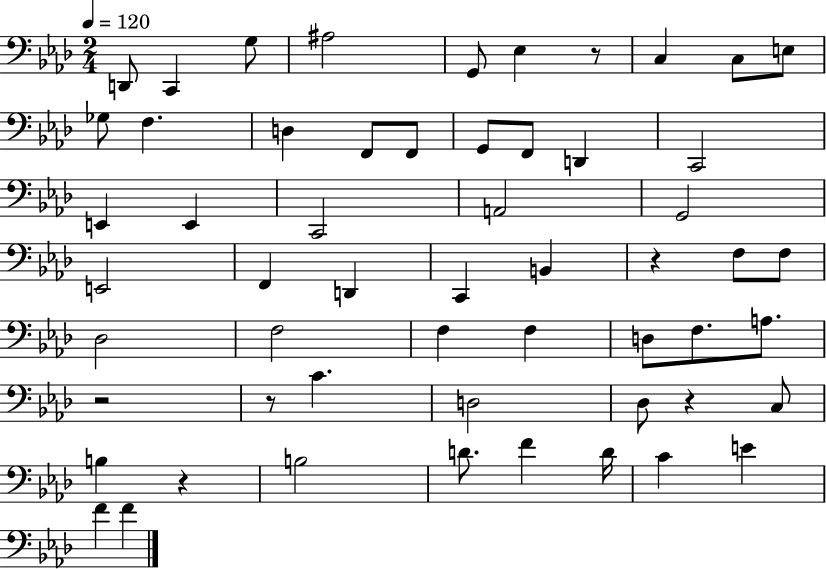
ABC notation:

X:1
T:
M:2/4
L:1/8
Q:1/4=120
K:Ab clef=bass
=D,, C,,2 G, | ^A,4 | G,, E,2 z | C,2 C, =E, |
_G, F,3 | =D,2 F,, F,, | G,, F,, =D,,2 | C,,4 |
=E,,2 =E,,2 | C,,4 | =A,,4 | G,,4 |
=E,,4 | F,,2 =D,,2 | C,,2 =B,,2 | z2 F, F, |
D,4 | F,4 | F,2 F,2 | =D, F,3/2 =A,3/2 |
z4 | z C3 | =D,4 | D, z2 C, |
=B,2 z2 | =B,4 | =D3/2 F2 =D/2 | C2 =E2 |
F2 F2 |]